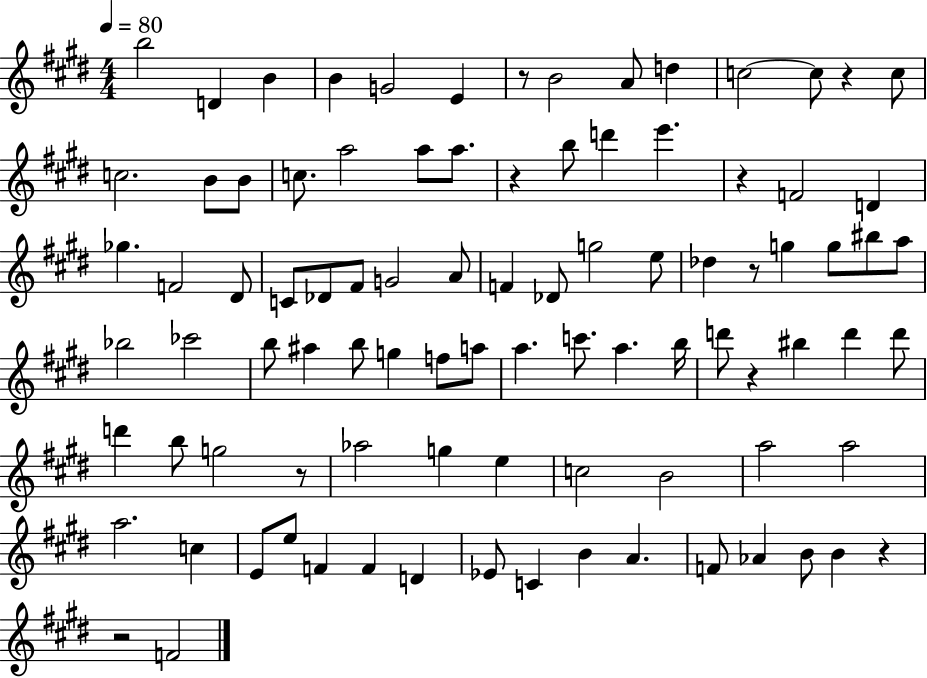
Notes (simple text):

B5/h D4/q B4/q B4/q G4/h E4/q R/e B4/h A4/e D5/q C5/h C5/e R/q C5/e C5/h. B4/e B4/e C5/e. A5/h A5/e A5/e. R/q B5/e D6/q E6/q. R/q F4/h D4/q Gb5/q. F4/h D#4/e C4/e Db4/e F#4/e G4/h A4/e F4/q Db4/e G5/h E5/e Db5/q R/e G5/q G5/e B#5/e A5/e Bb5/h Cb6/h B5/e A#5/q B5/e G5/q F5/e A5/e A5/q. C6/e. A5/q. B5/s D6/e R/q B#5/q D6/q D6/e D6/q B5/e G5/h R/e Ab5/h G5/q E5/q C5/h B4/h A5/h A5/h A5/h. C5/q E4/e E5/e F4/q F4/q D4/q Eb4/e C4/q B4/q A4/q. F4/e Ab4/q B4/e B4/q R/q R/h F4/h